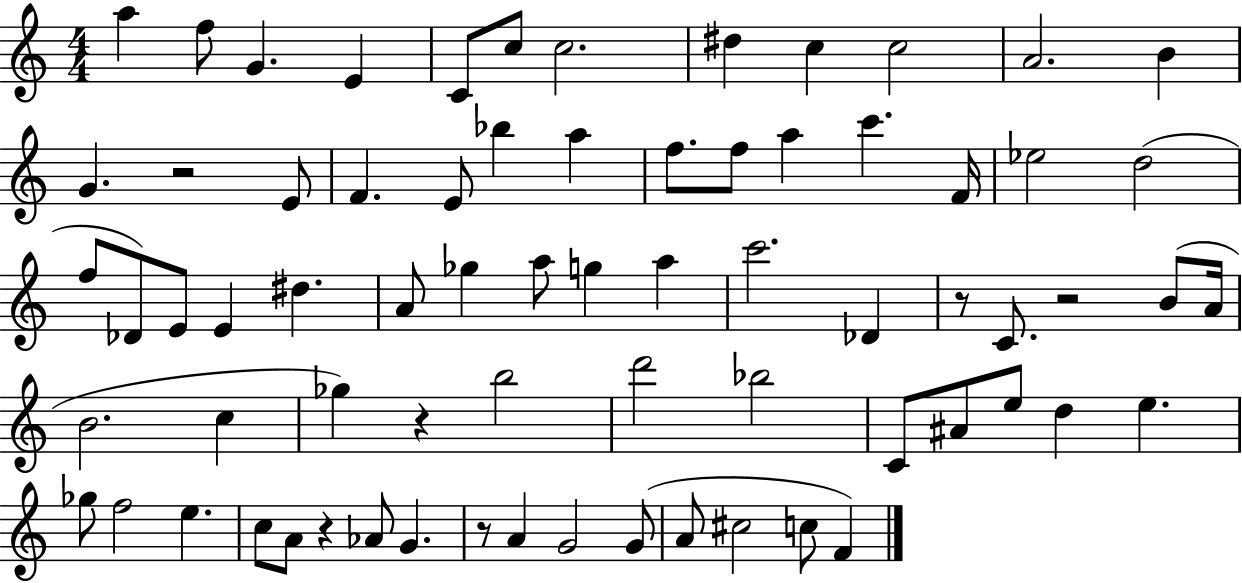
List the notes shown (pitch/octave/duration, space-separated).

A5/q F5/e G4/q. E4/q C4/e C5/e C5/h. D#5/q C5/q C5/h A4/h. B4/q G4/q. R/h E4/e F4/q. E4/e Bb5/q A5/q F5/e. F5/e A5/q C6/q. F4/s Eb5/h D5/h F5/e Db4/e E4/e E4/q D#5/q. A4/e Gb5/q A5/e G5/q A5/q C6/h. Db4/q R/e C4/e. R/h B4/e A4/s B4/h. C5/q Gb5/q R/q B5/h D6/h Bb5/h C4/e A#4/e E5/e D5/q E5/q. Gb5/e F5/h E5/q. C5/e A4/e R/q Ab4/e G4/q. R/e A4/q G4/h G4/e A4/e C#5/h C5/e F4/q